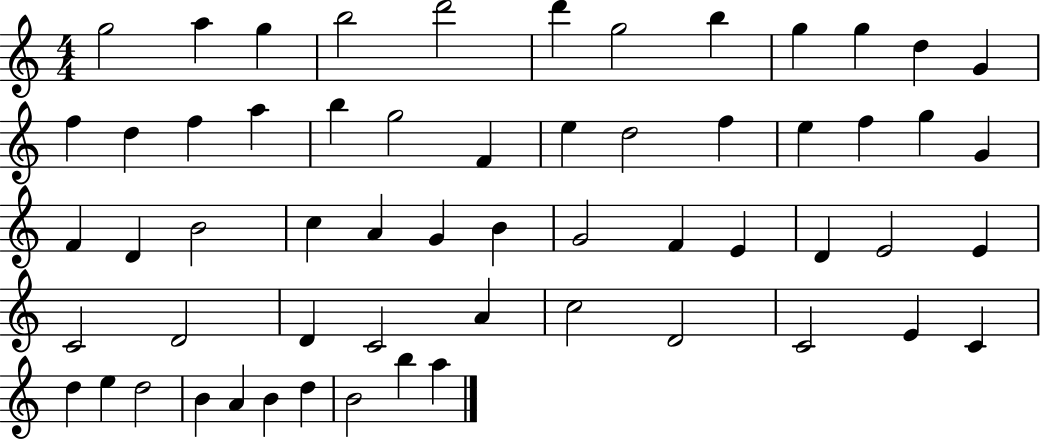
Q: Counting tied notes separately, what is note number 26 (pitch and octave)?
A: G4